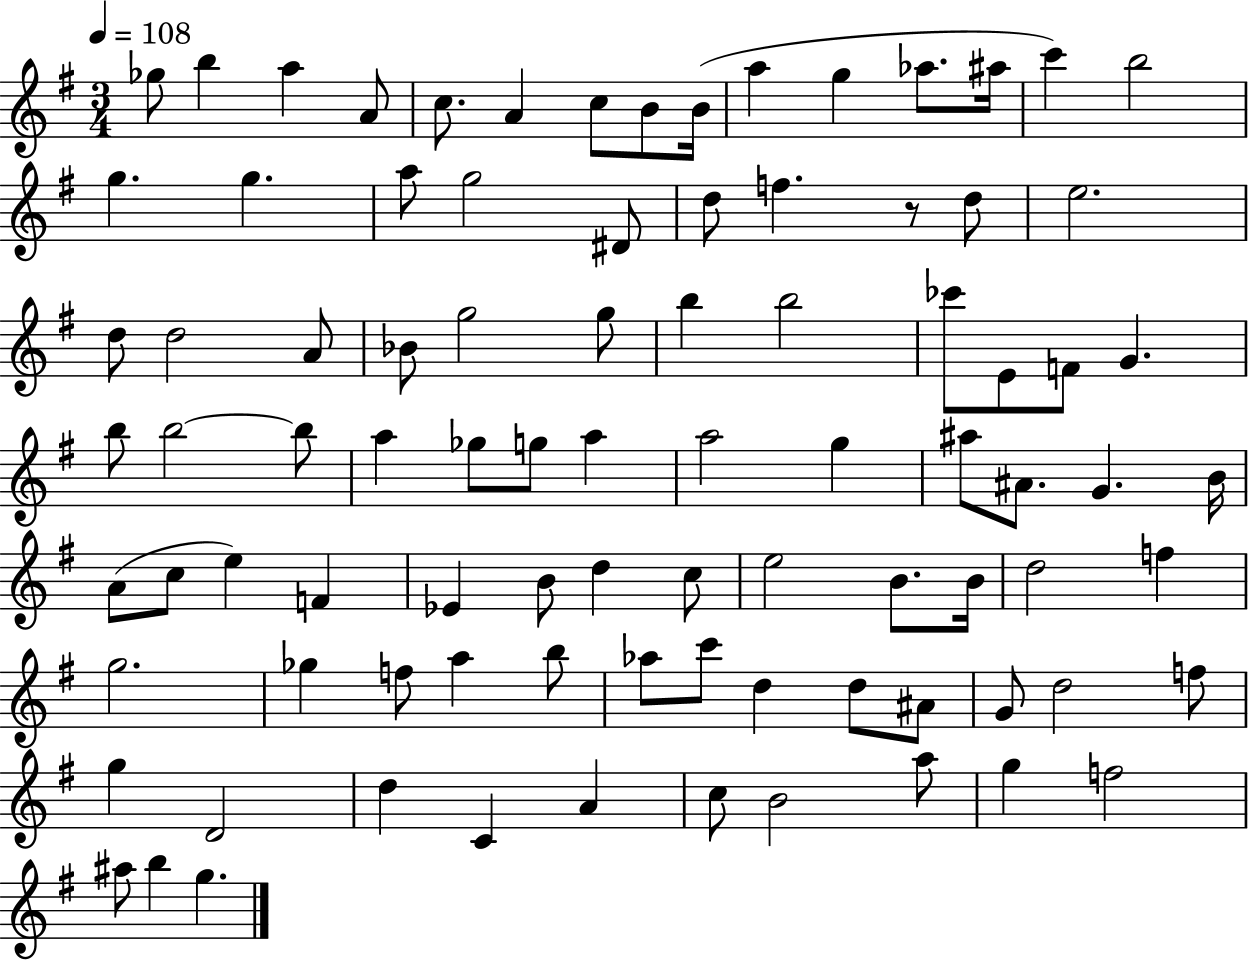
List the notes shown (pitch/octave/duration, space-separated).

Gb5/e B5/q A5/q A4/e C5/e. A4/q C5/e B4/e B4/s A5/q G5/q Ab5/e. A#5/s C6/q B5/h G5/q. G5/q. A5/e G5/h D#4/e D5/e F5/q. R/e D5/e E5/h. D5/e D5/h A4/e Bb4/e G5/h G5/e B5/q B5/h Cb6/e E4/e F4/e G4/q. B5/e B5/h B5/e A5/q Gb5/e G5/e A5/q A5/h G5/q A#5/e A#4/e. G4/q. B4/s A4/e C5/e E5/q F4/q Eb4/q B4/e D5/q C5/e E5/h B4/e. B4/s D5/h F5/q G5/h. Gb5/q F5/e A5/q B5/e Ab5/e C6/e D5/q D5/e A#4/e G4/e D5/h F5/e G5/q D4/h D5/q C4/q A4/q C5/e B4/h A5/e G5/q F5/h A#5/e B5/q G5/q.